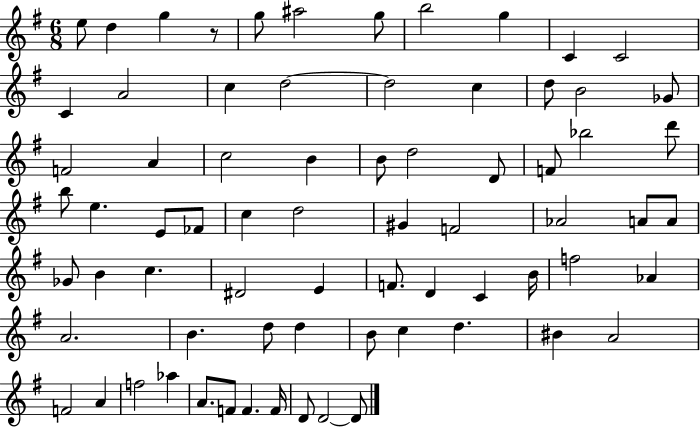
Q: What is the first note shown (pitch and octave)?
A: E5